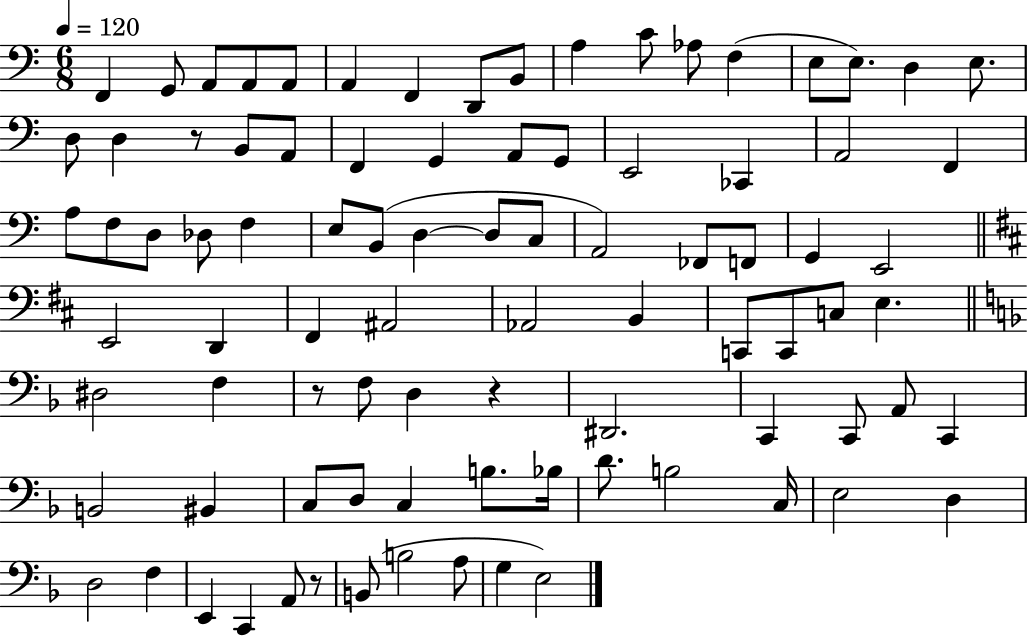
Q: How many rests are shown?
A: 4